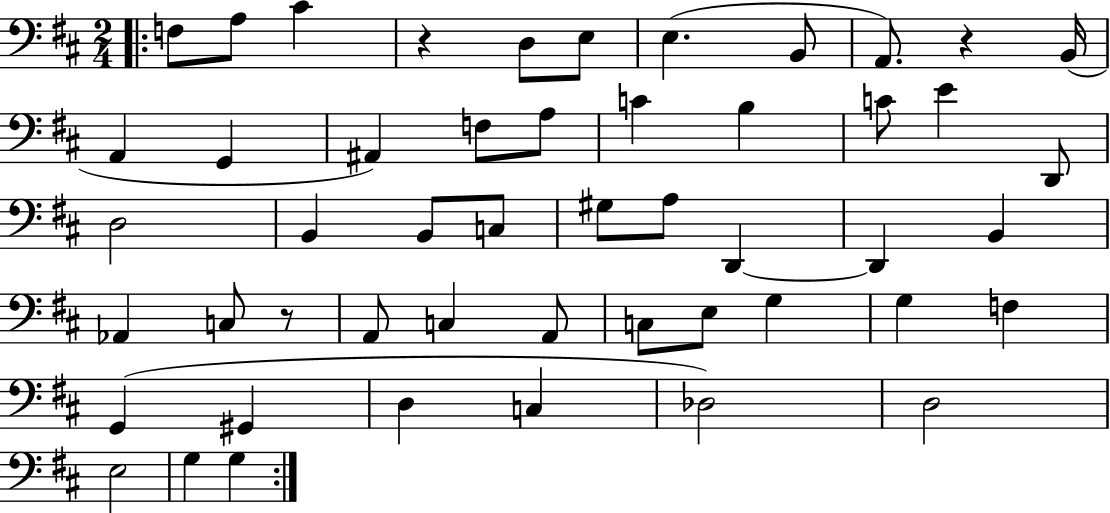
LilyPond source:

{
  \clef bass
  \numericTimeSignature
  \time 2/4
  \key d \major
  \repeat volta 2 { \bar ".|:" f8 a8 cis'4 | r4 d8 e8 | e4.( b,8 | a,8.) r4 b,16( | \break a,4 g,4 | ais,4) f8 a8 | c'4 b4 | c'8 e'4 d,8 | \break d2 | b,4 b,8 c8 | gis8 a8 d,4~ | d,4 b,4 | \break aes,4 c8 r8 | a,8 c4 a,8 | c8 e8 g4 | g4 f4 | \break g,4( gis,4 | d4 c4 | des2) | d2 | \break e2 | g4 g4 | }
}